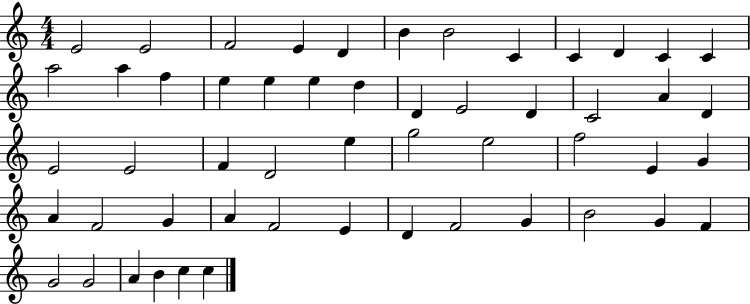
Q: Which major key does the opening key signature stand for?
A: C major